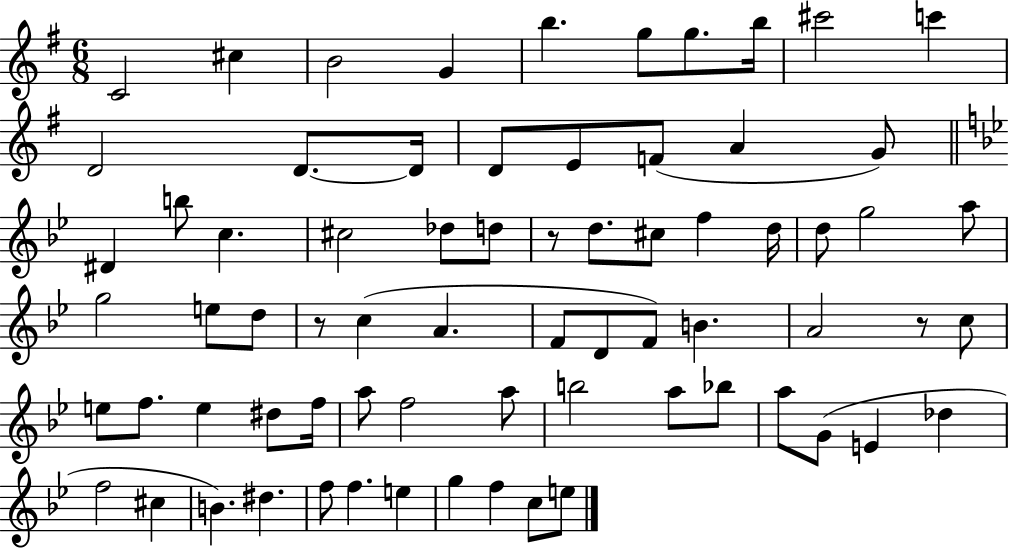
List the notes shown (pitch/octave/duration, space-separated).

C4/h C#5/q B4/h G4/q B5/q. G5/e G5/e. B5/s C#6/h C6/q D4/h D4/e. D4/s D4/e E4/e F4/e A4/q G4/e D#4/q B5/e C5/q. C#5/h Db5/e D5/e R/e D5/e. C#5/e F5/q D5/s D5/e G5/h A5/e G5/h E5/e D5/e R/e C5/q A4/q. F4/e D4/e F4/e B4/q. A4/h R/e C5/e E5/e F5/e. E5/q D#5/e F5/s A5/e F5/h A5/e B5/h A5/e Bb5/e A5/e G4/e E4/q Db5/q F5/h C#5/q B4/q. D#5/q. F5/e F5/q. E5/q G5/q F5/q C5/e E5/e